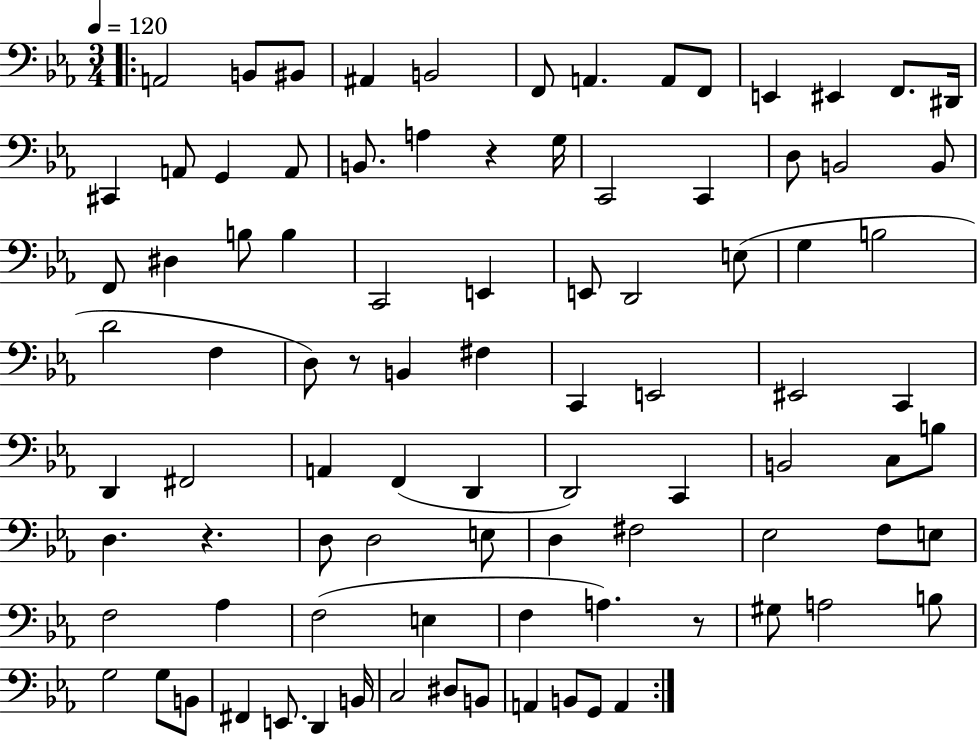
{
  \clef bass
  \numericTimeSignature
  \time 3/4
  \key ees \major
  \tempo 4 = 120
  \repeat volta 2 { \bar ".|:" a,2 b,8 bis,8 | ais,4 b,2 | f,8 a,4. a,8 f,8 | e,4 eis,4 f,8. dis,16 | \break cis,4 a,8 g,4 a,8 | b,8. a4 r4 g16 | c,2 c,4 | d8 b,2 b,8 | \break f,8 dis4 b8 b4 | c,2 e,4 | e,8 d,2 e8( | g4 b2 | \break d'2 f4 | d8) r8 b,4 fis4 | c,4 e,2 | eis,2 c,4 | \break d,4 fis,2 | a,4 f,4( d,4 | d,2) c,4 | b,2 c8 b8 | \break d4. r4. | d8 d2 e8 | d4 fis2 | ees2 f8 e8 | \break f2 aes4 | f2( e4 | f4 a4.) r8 | gis8 a2 b8 | \break g2 g8 b,8 | fis,4 e,8. d,4 b,16 | c2 dis8 b,8 | a,4 b,8 g,8 a,4 | \break }
}